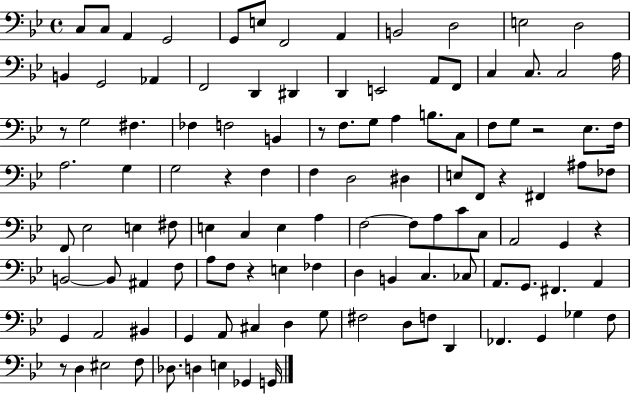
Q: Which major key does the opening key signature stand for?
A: Bb major